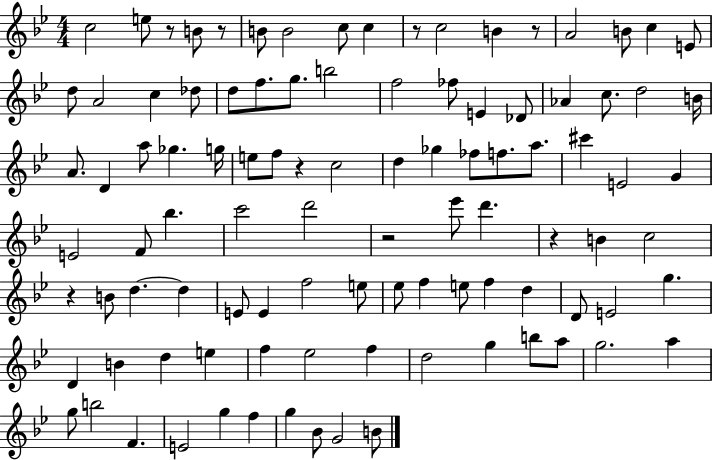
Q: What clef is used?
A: treble